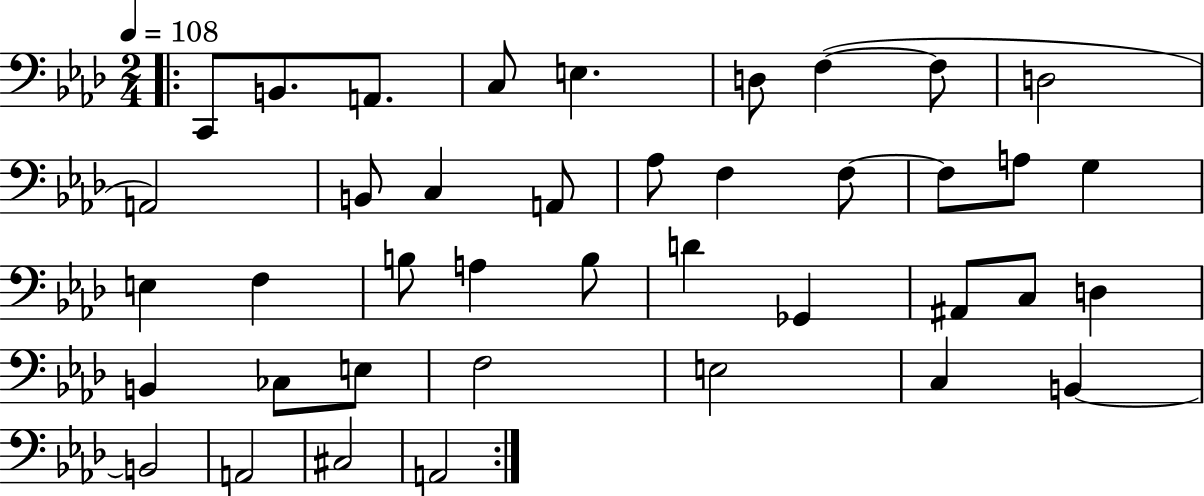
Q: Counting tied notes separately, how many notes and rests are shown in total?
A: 40